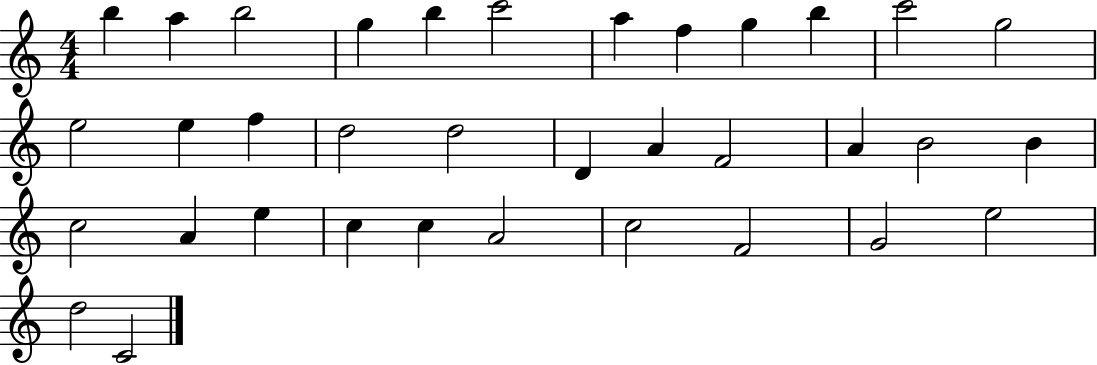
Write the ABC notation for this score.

X:1
T:
M:4/4
L:1/8
K:C
b2 a2 b4 | g2 b2 c'4 | a2 f2 g2 b2 | c'4 g4 |
e4 e2 f2 | d4 d4 | D2 A2 F4 | A2 B4 B2 |
c4 A2 e2 | c2 c2 A4 | c4 F4 | G4 e4 |
d4 C4 |]